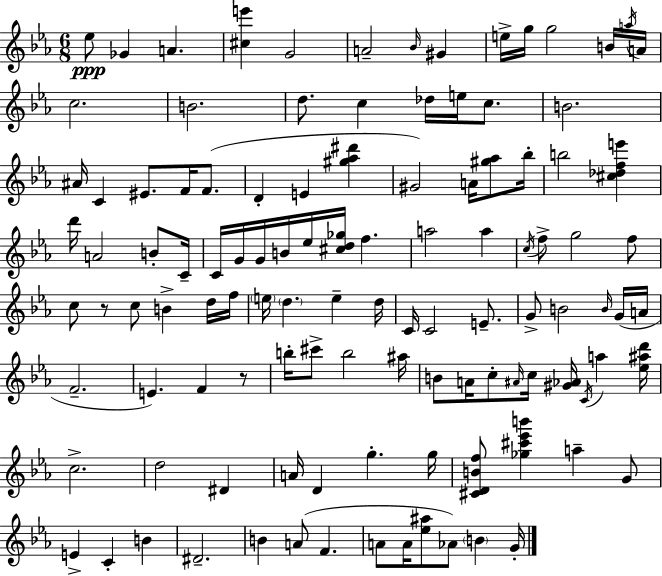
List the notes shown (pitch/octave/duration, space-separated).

Eb5/e Gb4/q A4/q. [C#5,E6]/q G4/h A4/h {Bb4/s} G#4/q E5/s G5/s G5/h B4/s {A5/s} A4/s C5/h. B4/h. D5/e. C5/q Db5/s E5/s C5/e. B4/h. A#4/s C4/q E#4/e. F4/s F4/e. D4/q E4/q [G#5,Ab5,D#6]/q G#4/h A4/s [G#5,Ab5]/e Bb5/s B5/h [C#5,Db5,F5,E6]/q D6/s A4/h B4/e C4/s C4/s G4/s G4/s B4/s Eb5/s [C#5,D5,Gb5]/s F5/q. A5/h A5/q {C5/s} F5/e G5/h F5/e C5/e R/e C5/e B4/q D5/s F5/s E5/s D5/q. E5/q D5/s C4/s C4/h E4/e. G4/e B4/h {B4/s} G4/s A4/s F4/h. E4/q. F4/q R/e B5/s C#6/e B5/h A#5/s B4/e A4/s C5/e {A#4/s} C5/s [G#4,Ab4]/s {C4/s} A5/q [Eb5,A#5,D6]/s C5/h. D5/h D#4/q A4/s D4/q G5/q. G5/s [C#4,D4,B4,F5]/e [Gb5,C#6,Eb6,B6]/q A5/q G4/e E4/q C4/q B4/q D#4/h. B4/q A4/e F4/q. A4/e A4/s [Eb5,A#5]/e Ab4/e B4/q G4/s